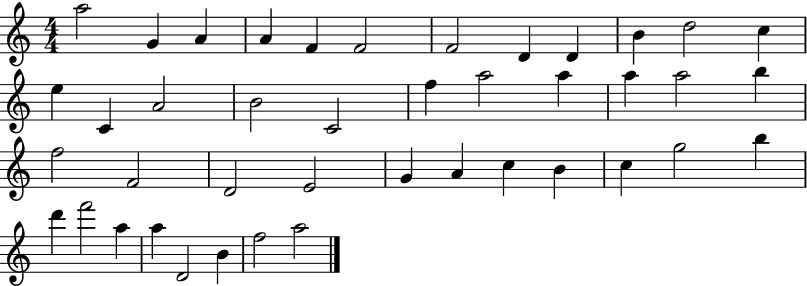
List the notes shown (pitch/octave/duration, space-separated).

A5/h G4/q A4/q A4/q F4/q F4/h F4/h D4/q D4/q B4/q D5/h C5/q E5/q C4/q A4/h B4/h C4/h F5/q A5/h A5/q A5/q A5/h B5/q F5/h F4/h D4/h E4/h G4/q A4/q C5/q B4/q C5/q G5/h B5/q D6/q F6/h A5/q A5/q D4/h B4/q F5/h A5/h